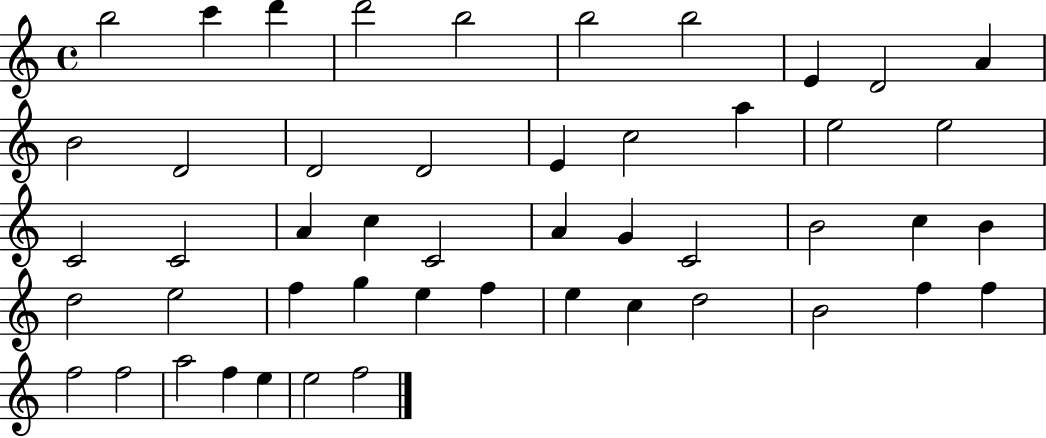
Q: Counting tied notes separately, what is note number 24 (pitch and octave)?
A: C4